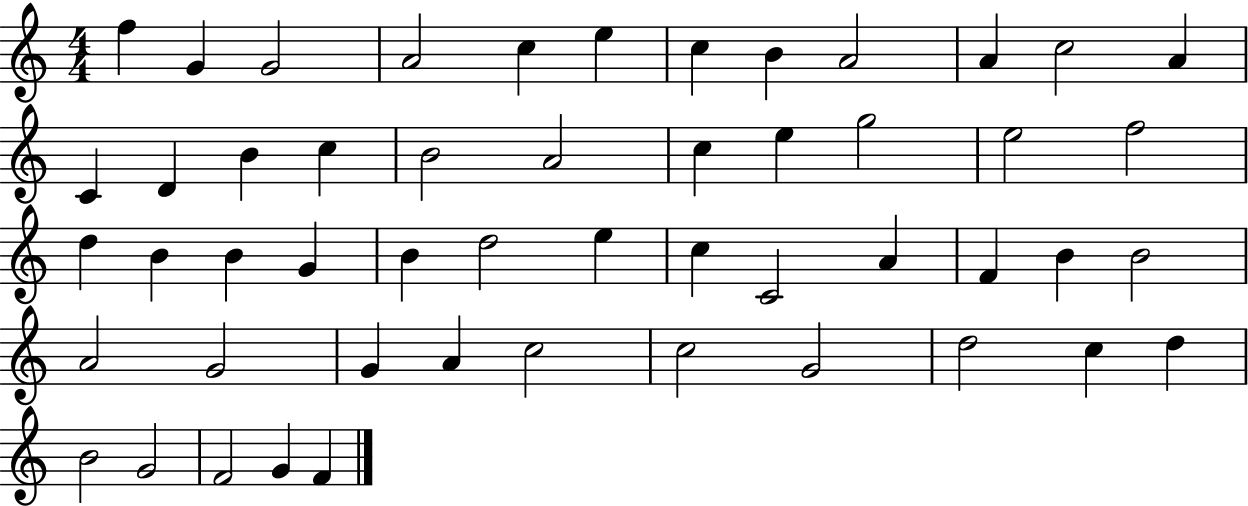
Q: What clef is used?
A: treble